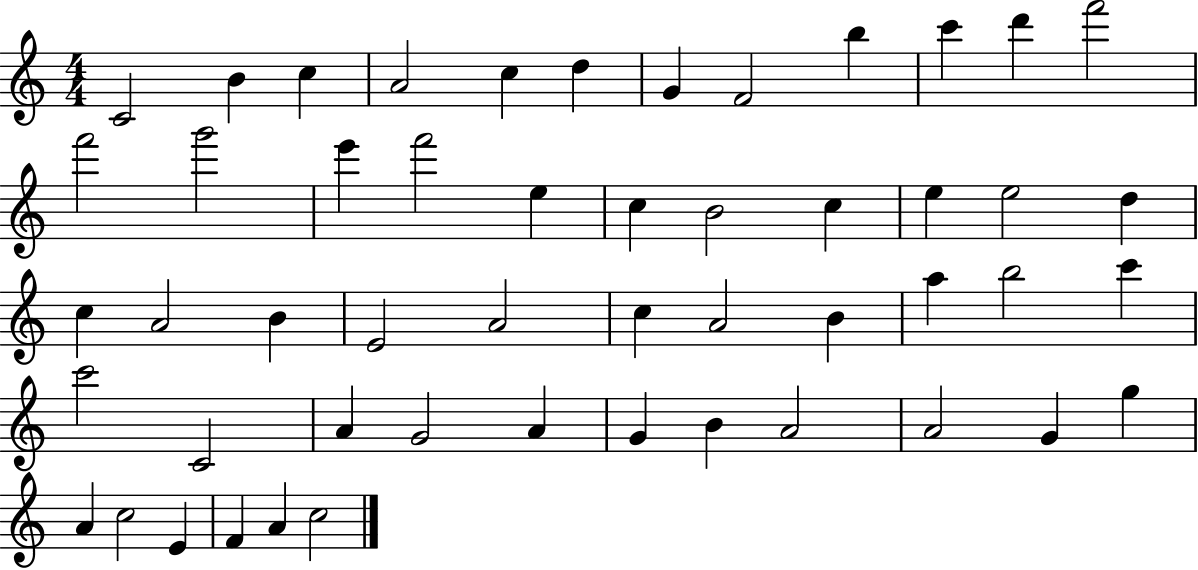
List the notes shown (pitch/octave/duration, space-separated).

C4/h B4/q C5/q A4/h C5/q D5/q G4/q F4/h B5/q C6/q D6/q F6/h F6/h G6/h E6/q F6/h E5/q C5/q B4/h C5/q E5/q E5/h D5/q C5/q A4/h B4/q E4/h A4/h C5/q A4/h B4/q A5/q B5/h C6/q C6/h C4/h A4/q G4/h A4/q G4/q B4/q A4/h A4/h G4/q G5/q A4/q C5/h E4/q F4/q A4/q C5/h